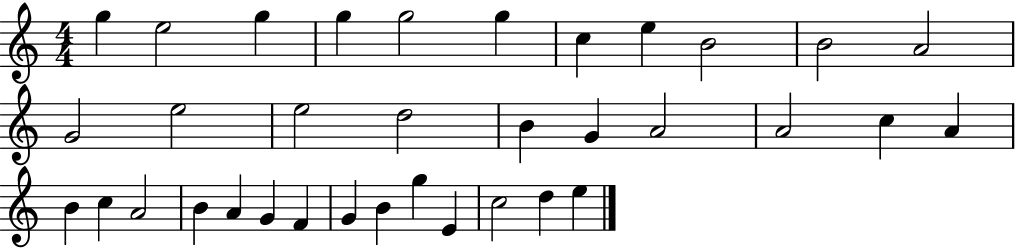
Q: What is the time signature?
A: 4/4